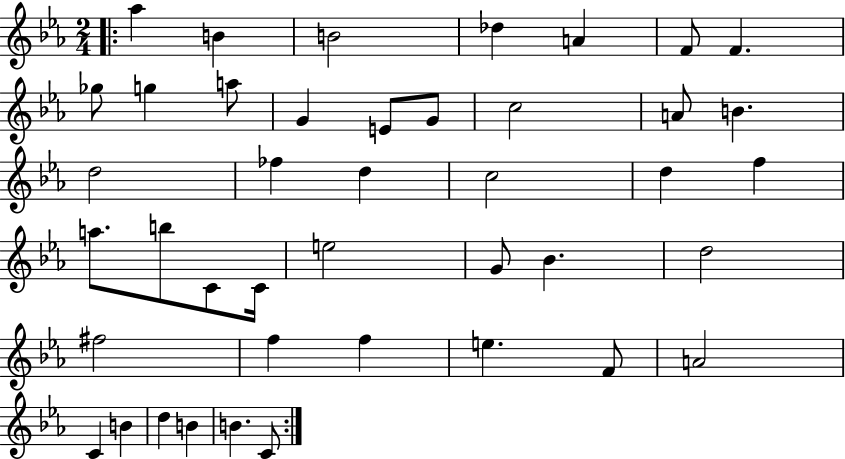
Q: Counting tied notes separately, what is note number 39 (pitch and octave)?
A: D5